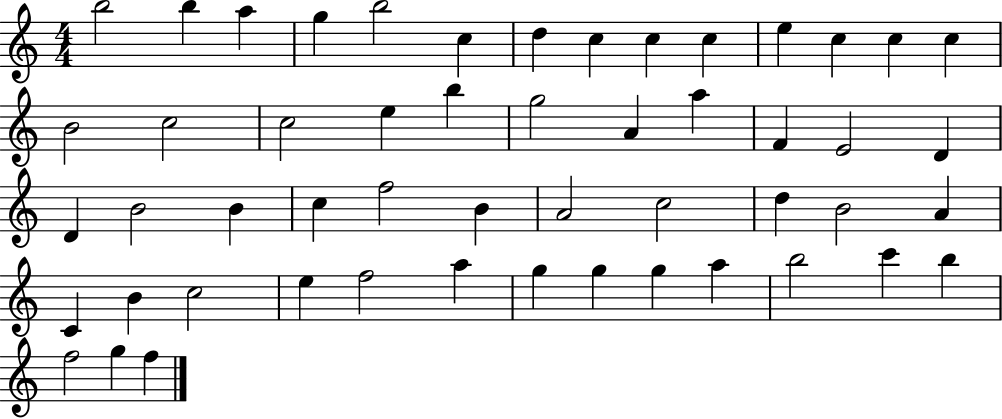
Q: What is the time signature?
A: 4/4